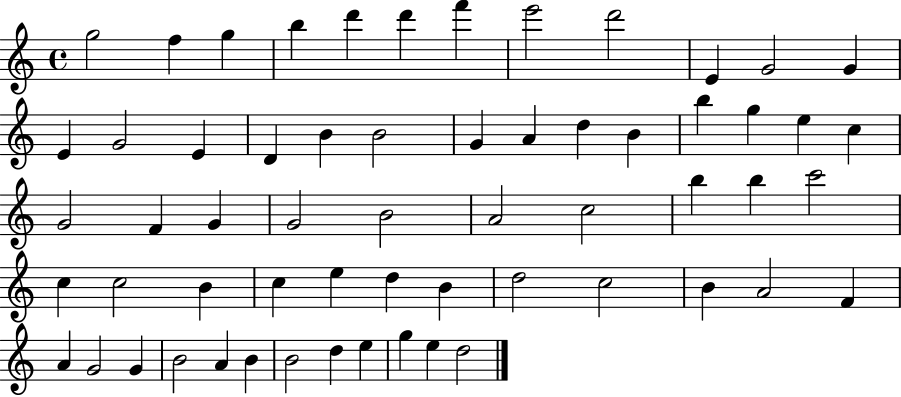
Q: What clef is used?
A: treble